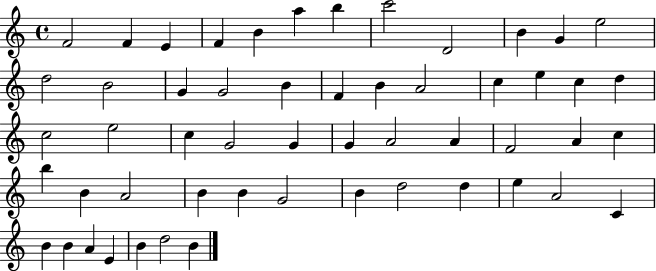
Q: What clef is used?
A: treble